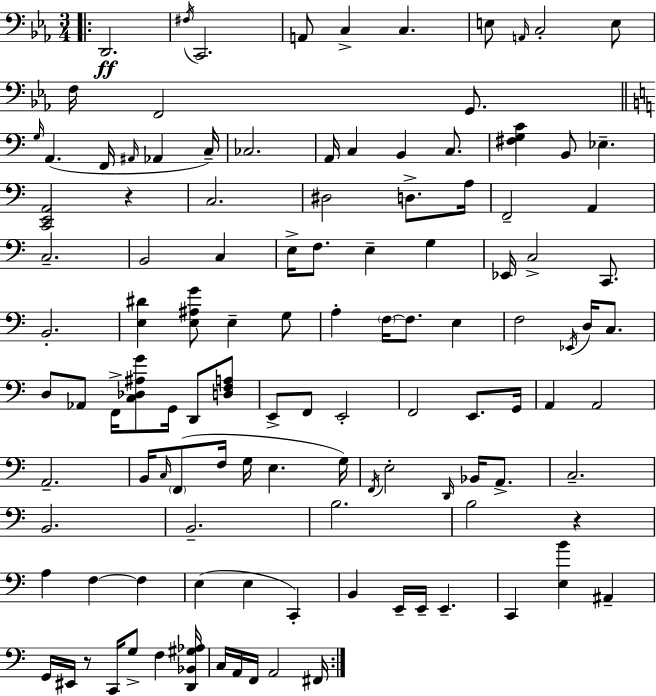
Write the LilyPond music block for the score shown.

{
  \clef bass
  \numericTimeSignature
  \time 3/4
  \key ees \major
  \repeat volta 2 { \bar ".|:" d,2.\ff | \acciaccatura { fis16 } c,2. | a,8 c4-> c4. | e8 \grace { a,16 } c2-. e8 | \break f16 f,2 g,8. | \bar "||" \break \key a \minor \grace { g16 }( a,4. f,16 \grace { ais,16 } aes,4 c16--) | ces2. | a,16 c4 b,4 c8. | <fis g c'>4 b,8 ees4.-- | \break <c, e, a,>2 r4 | c2. | dis2 d8.-> a16 | f,2-- a,4 | \break c2.-- | b,2 c4 | e16-> f8. e4-- g4 | ees,16 c2-> c,8. | \break b,2.-. | <e dis'>4 <e ais g'>8 e4-- g8 | a4-. \parenthesize f16~ f8. e4 | f2 \acciaccatura { ees,16 } d16 c8. | \break d8 aes,8 f,16-> <c des ais g'>8 g,16 d,8 <d f a>8 | e,8-> f,8 e,2-. | f,2 e,8. g,16 | a,4 a,2 | \break a,2.-- | b,16 \grace { c16 }( \parenthesize f,8 f16 g16 e4. g16) | \acciaccatura { f,16 } e2-. \grace { d,16 } bes,16 a,8.-> | c2.-- | \break b,2. | b,2.-- | b2. | b2 r4 | \break a4 f4~ f4 | e4( e4 c,4-.) | b,4 e,16-- e,16-- e,4.-- | c,4 <e b'>4 ais,4-- | \break g,16 eis,16 r8 c,16 g8-> f4 <d, bes, gis aes>16 | c16 a,16 f,16 a,2 fis,16 | }
}